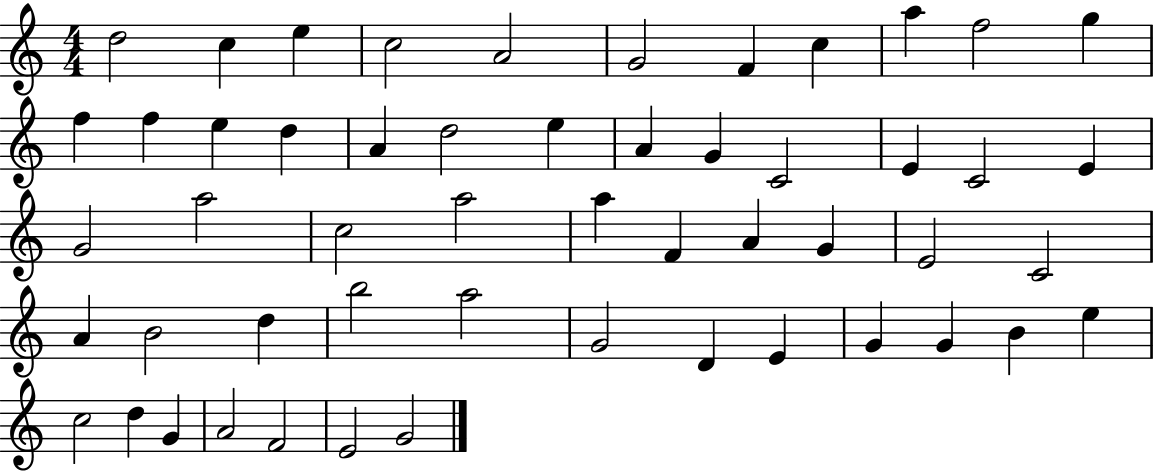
{
  \clef treble
  \numericTimeSignature
  \time 4/4
  \key c \major
  d''2 c''4 e''4 | c''2 a'2 | g'2 f'4 c''4 | a''4 f''2 g''4 | \break f''4 f''4 e''4 d''4 | a'4 d''2 e''4 | a'4 g'4 c'2 | e'4 c'2 e'4 | \break g'2 a''2 | c''2 a''2 | a''4 f'4 a'4 g'4 | e'2 c'2 | \break a'4 b'2 d''4 | b''2 a''2 | g'2 d'4 e'4 | g'4 g'4 b'4 e''4 | \break c''2 d''4 g'4 | a'2 f'2 | e'2 g'2 | \bar "|."
}